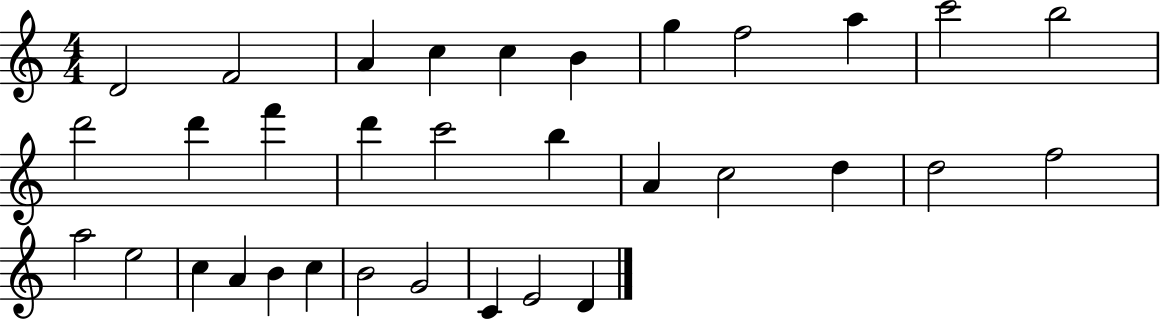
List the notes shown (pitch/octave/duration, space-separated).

D4/h F4/h A4/q C5/q C5/q B4/q G5/q F5/h A5/q C6/h B5/h D6/h D6/q F6/q D6/q C6/h B5/q A4/q C5/h D5/q D5/h F5/h A5/h E5/h C5/q A4/q B4/q C5/q B4/h G4/h C4/q E4/h D4/q